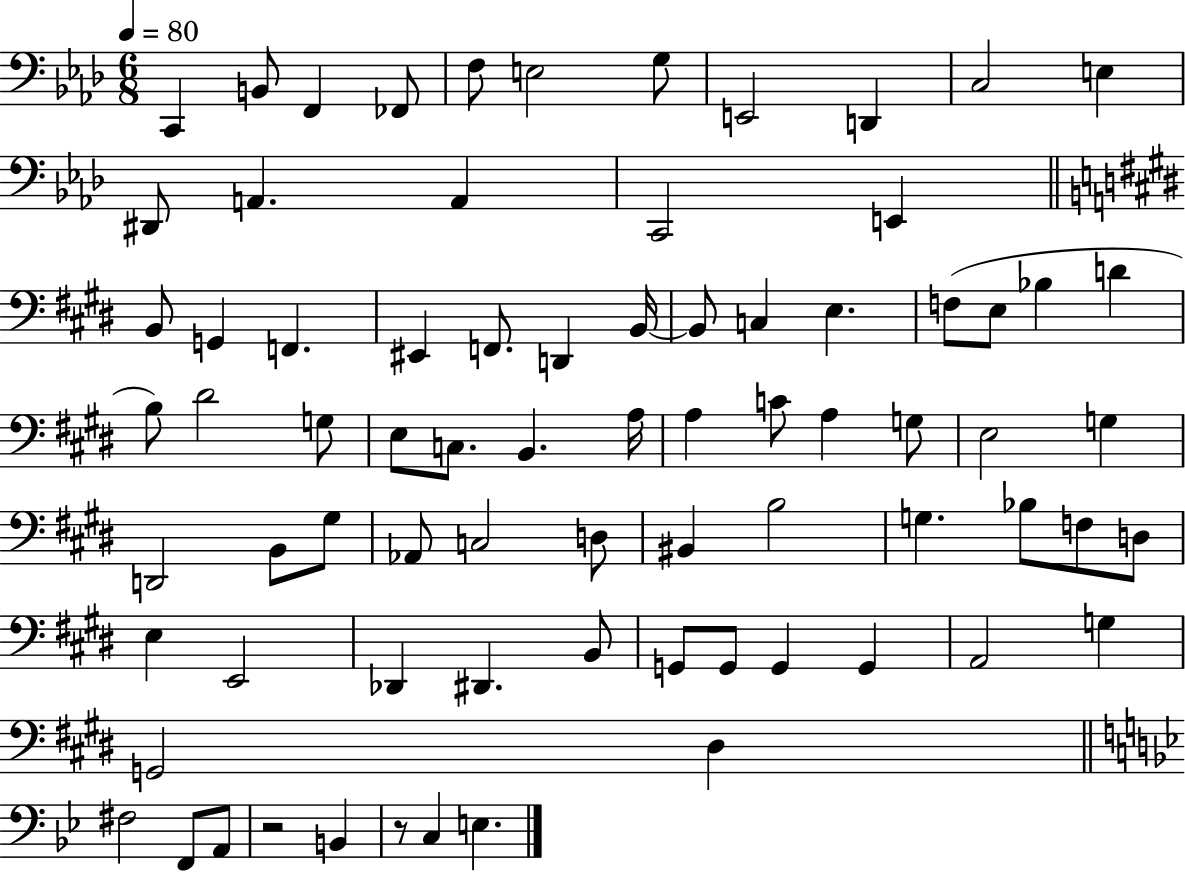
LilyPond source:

{
  \clef bass
  \numericTimeSignature
  \time 6/8
  \key aes \major
  \tempo 4 = 80
  c,4 b,8 f,4 fes,8 | f8 e2 g8 | e,2 d,4 | c2 e4 | \break dis,8 a,4. a,4 | c,2 e,4 | \bar "||" \break \key e \major b,8 g,4 f,4. | eis,4 f,8. d,4 b,16~ | b,8 c4 e4. | f8( e8 bes4 d'4 | \break b8) dis'2 g8 | e8 c8. b,4. a16 | a4 c'8 a4 g8 | e2 g4 | \break d,2 b,8 gis8 | aes,8 c2 d8 | bis,4 b2 | g4. bes8 f8 d8 | \break e4 e,2 | des,4 dis,4. b,8 | g,8 g,8 g,4 g,4 | a,2 g4 | \break g,2 dis4 | \bar "||" \break \key bes \major fis2 f,8 a,8 | r2 b,4 | r8 c4 e4. | \bar "|."
}